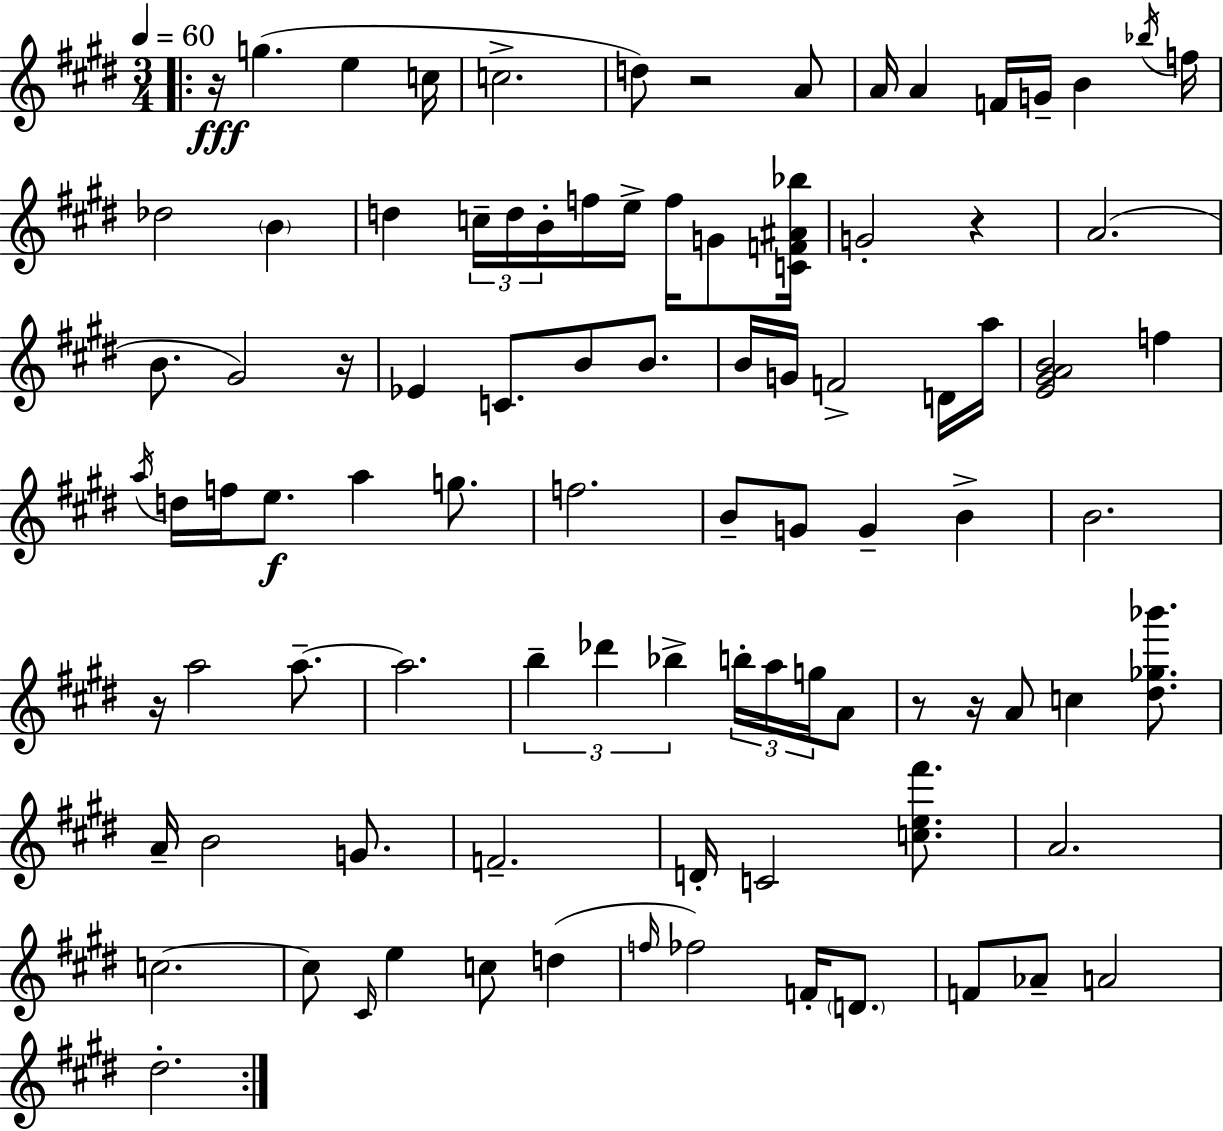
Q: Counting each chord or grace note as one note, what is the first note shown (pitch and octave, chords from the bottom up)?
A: G5